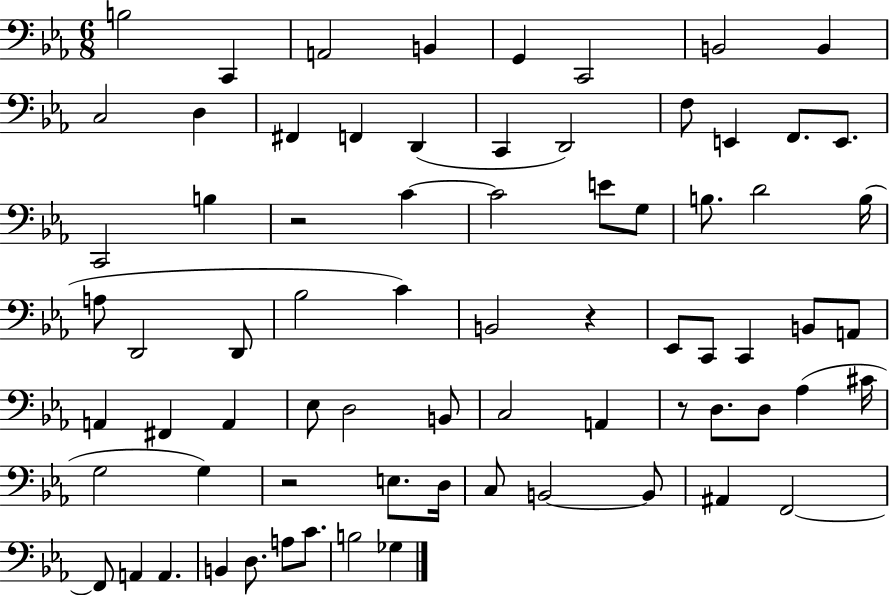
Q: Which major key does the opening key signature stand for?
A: Eb major